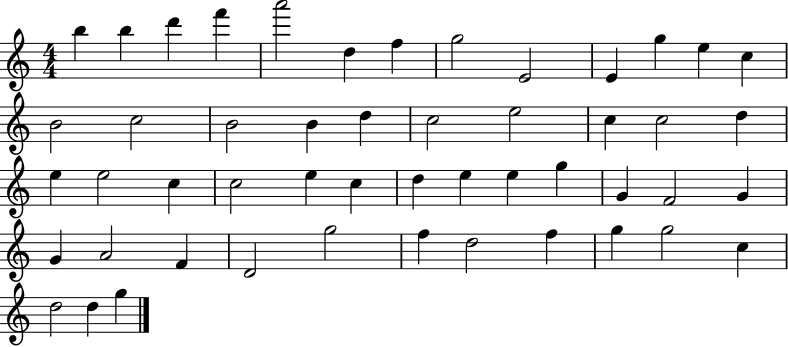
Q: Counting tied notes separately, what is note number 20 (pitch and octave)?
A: E5